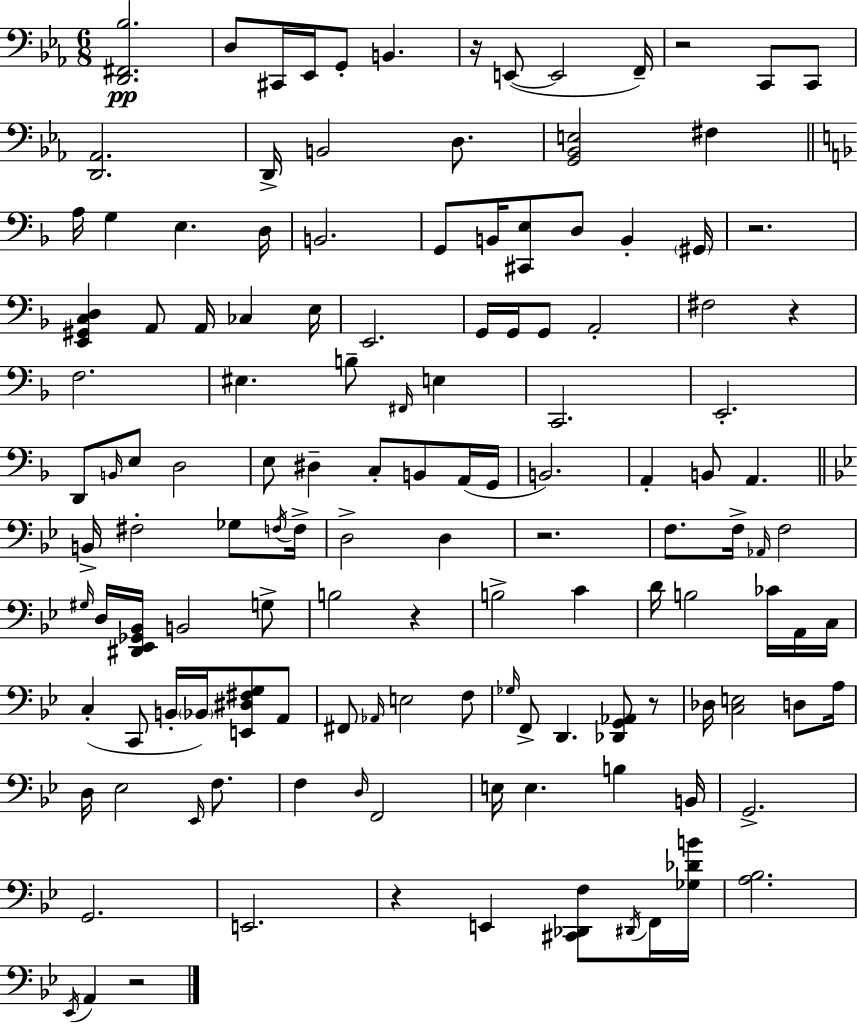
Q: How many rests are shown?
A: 9